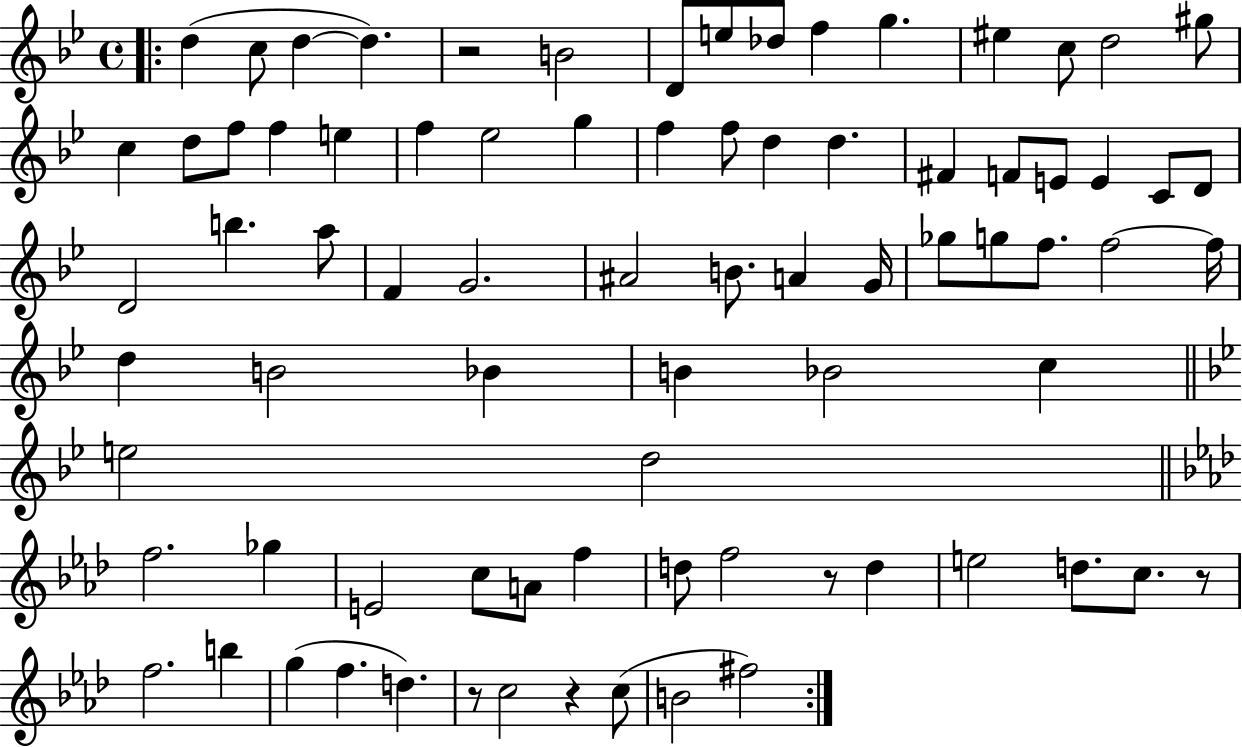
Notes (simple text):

D5/q C5/e D5/q D5/q. R/h B4/h D4/e E5/e Db5/e F5/q G5/q. E#5/q C5/e D5/h G#5/e C5/q D5/e F5/e F5/q E5/q F5/q Eb5/h G5/q F5/q F5/e D5/q D5/q. F#4/q F4/e E4/e E4/q C4/e D4/e D4/h B5/q. A5/e F4/q G4/h. A#4/h B4/e. A4/q G4/s Gb5/e G5/e F5/e. F5/h F5/s D5/q B4/h Bb4/q B4/q Bb4/h C5/q E5/h D5/h F5/h. Gb5/q E4/h C5/e A4/e F5/q D5/e F5/h R/e D5/q E5/h D5/e. C5/e. R/e F5/h. B5/q G5/q F5/q. D5/q. R/e C5/h R/q C5/e B4/h F#5/h